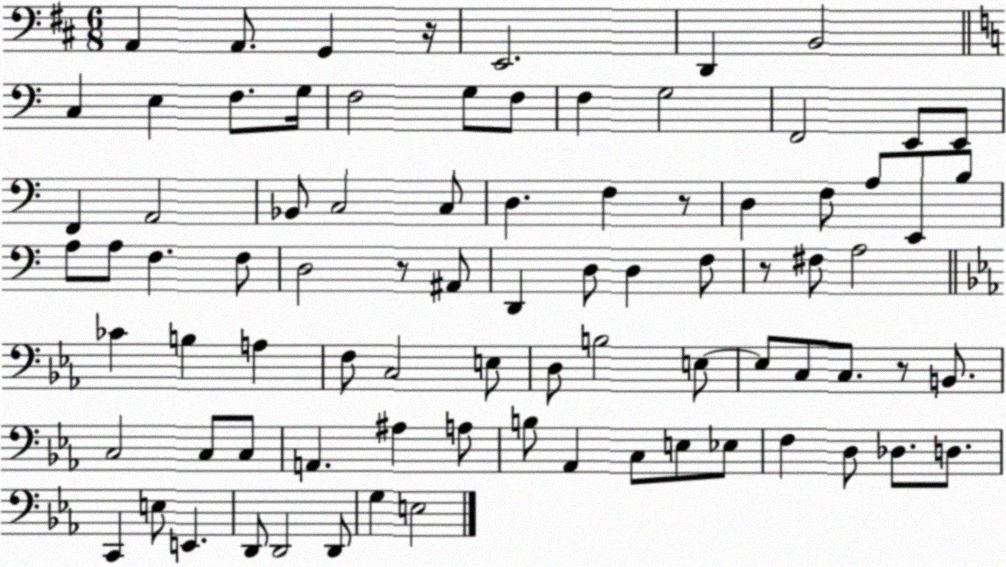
X:1
T:
M:6/8
L:1/8
K:D clef=bass
A,,2 A,,3/2 G,,2 z/2 | E,,6 | D,,2 B,,4 ||
K:C clef=bass
C,2 E,2 F,3/2 G,/2 | F,4 G, F, | F,2 G,4 | F,,4 E,, E,, |
F,,2 A,,4 | _B,, C,4 C, | D,3 F,2 z | D,2 F, A, E,, B, |
A, A, F,3 F, | D,4 z ^A,, | D,,2 D, D,2 F, | z ^F, A,4 ||
K:Cm clef=bass
_C2 =B,2 =A,2 | F, C,4 =E, | D, =B,4 =E,- | =E, C, C,3/2 z =B,,3/2 |
C,4 C, C, | =A,,3 ^A,2 =A, | =B, A,,2 C, =E, _E, | F,2 D, _D,3/2 =D,3/2 |
C,,2 =E, =E,,3 | D,, D,,4 D,, | G,2 =E,4 |]